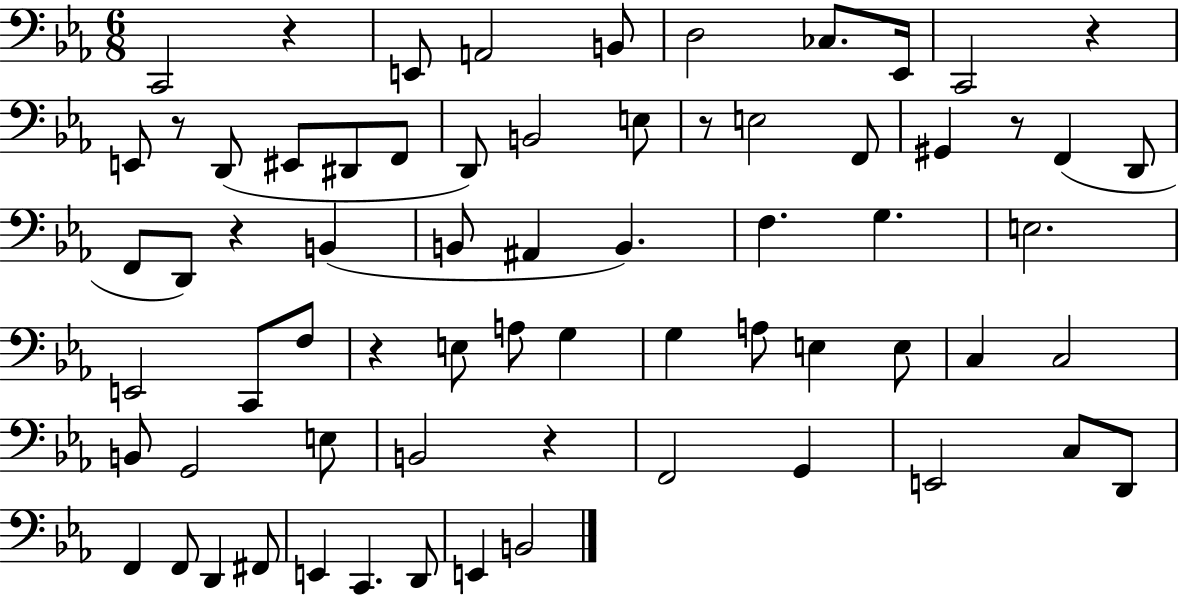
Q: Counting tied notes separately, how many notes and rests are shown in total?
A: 68